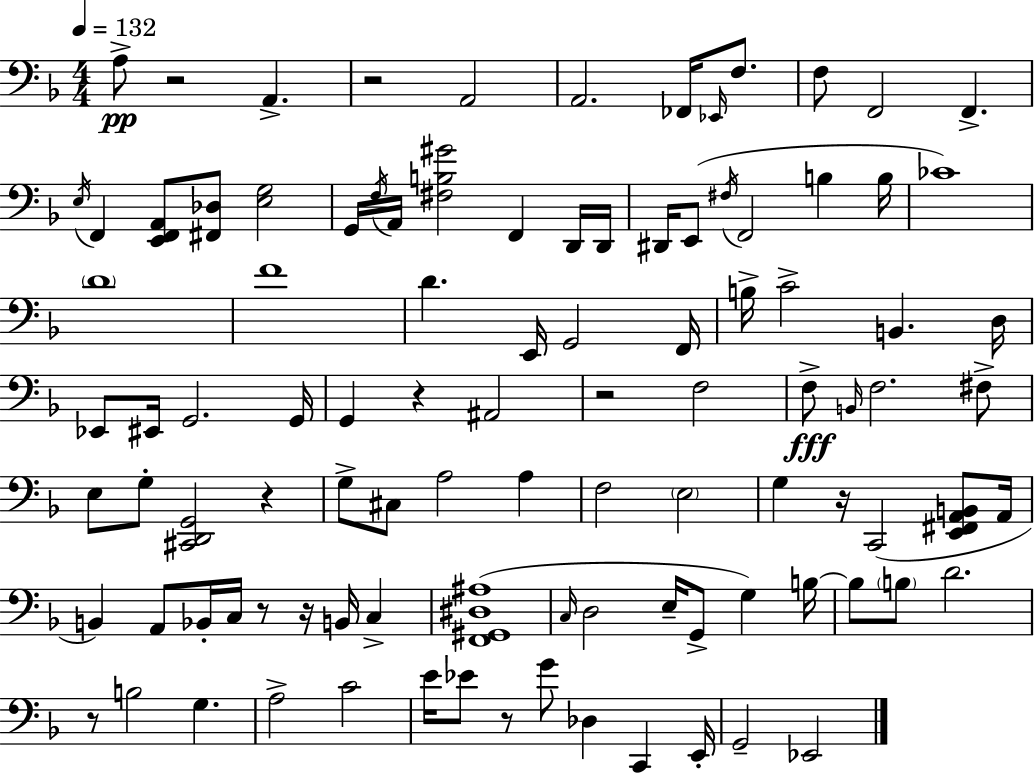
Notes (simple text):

A3/e R/h A2/q. R/h A2/h A2/h. Fb2/s {Eb2/s} F3/e. F3/e F2/h F2/q. {E3/s} F2/q [E2,F2,A2]/e [F#2,Db3]/e [E3,G3]/h G2/s {F3/s} A2/s [F#3,B3,G#4]/h F2/q D2/s D2/s D#2/s E2/e {F#3/s} F2/h B3/q B3/s Cb4/w D4/w F4/w D4/q. E2/s G2/h F2/s B3/s C4/h B2/q. D3/s Eb2/e E#2/s G2/h. G2/s G2/q R/q A#2/h R/h F3/h F3/e {B2/s} F3/h. F#3/e E3/e G3/e [C#2,D2,G2]/h R/q G3/e C#3/e A3/h A3/q F3/h E3/h G3/q R/s C2/h [E2,F#2,A2,B2]/e A2/s B2/q A2/e Bb2/s C3/s R/e R/s B2/s C3/q [F2,G#2,D#3,A#3]/w {C3/s} D3/h E3/s G2/e G3/q B3/s B3/e B3/e D4/h. R/e B3/h G3/q. A3/h C4/h E4/s Eb4/e R/e G4/e Db3/q C2/q E2/s G2/h Eb2/h